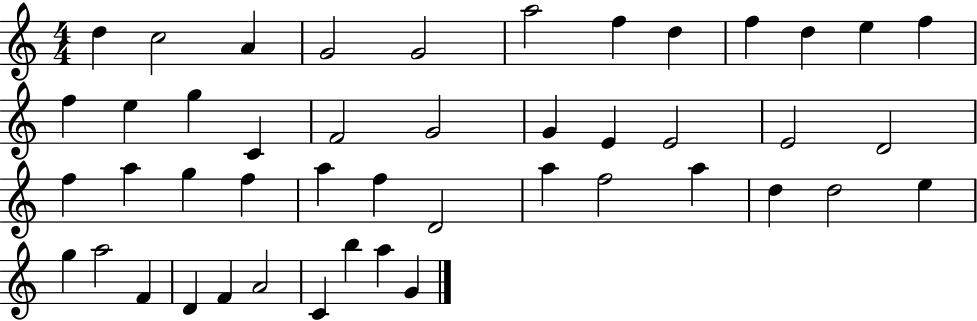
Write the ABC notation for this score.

X:1
T:
M:4/4
L:1/8
K:C
d2 c4 A2 | G4 G4 | a4 f2 d2 | f2 d2 e2 f2 |
f2 e2 g2 C2 | F4 G4 | G2 E2 E4 | E4 D4 |
f2 a2 g2 f2 | a2 f2 D4 | a2 f4 a2 | d2 d4 e2 |
g2 a4 F2 | D2 F2 A4 | C2 b2 a2 G2 |]